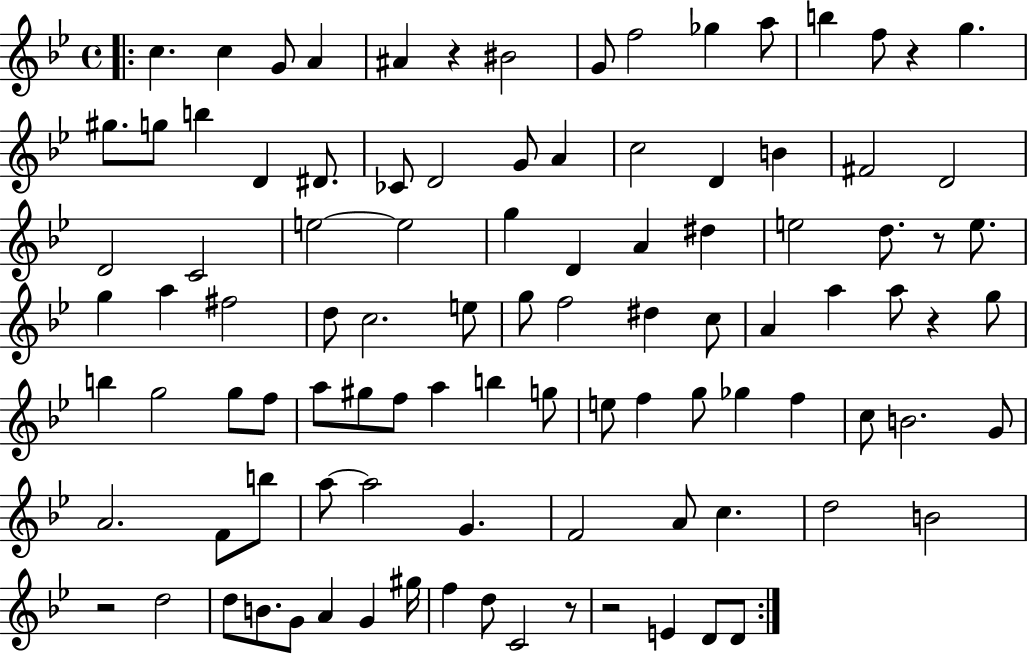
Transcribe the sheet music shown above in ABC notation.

X:1
T:
M:C
L:1/8
K:Bb
|: c3 c2 G A2 | ^A2 z2 ^B4 | G f4 _g2 a | =b2 f z2 g3 |
^g3/2 =g =b2 D2 ^D3/2 | _C D4 G A2 | c4 D2 =B2 | ^F4 D4 |
D4 C4 | =e4- =e4 | g2 D2 A2 ^d2 | =e4 d3/2 z =e3/2 |
g2 a2 ^f4 | d c6 =e | g f4 ^d2 c | A2 a2 a z2 g |
=b2 g4 g f | a ^g f a2 =b2 =g | =e f2 g _g2 f2 | c =B6 G |
A6 F =b | a- a4 G3 | F4 A c3 | d4 =B4 |
z4 d4 | d =B3/2 G A2 G2 ^g/2 | f2 d C4 z | z4 =E2 D D :|